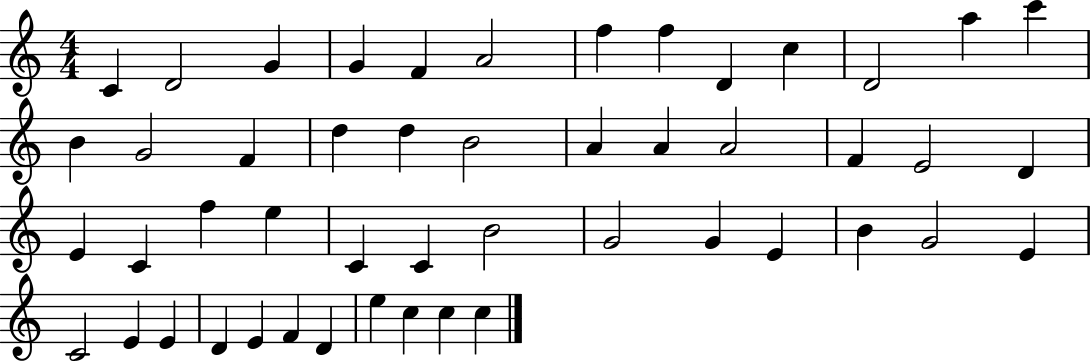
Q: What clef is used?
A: treble